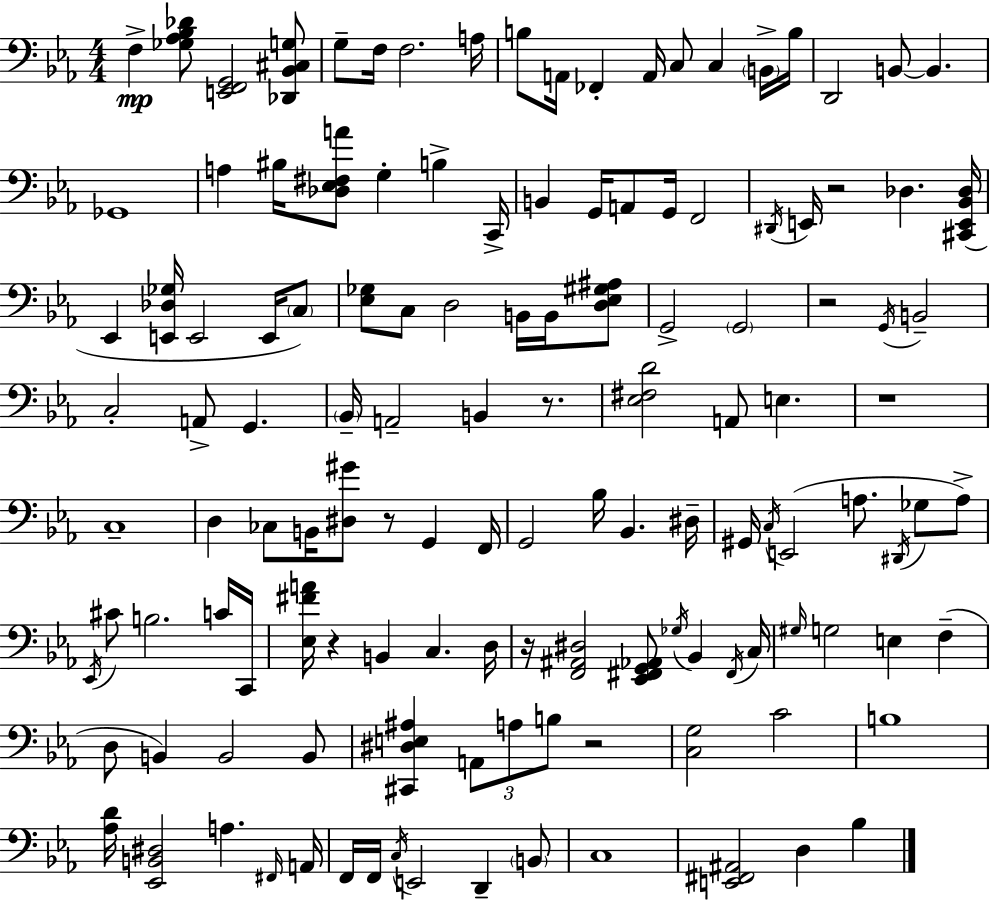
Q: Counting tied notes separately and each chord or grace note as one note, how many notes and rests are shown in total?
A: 130